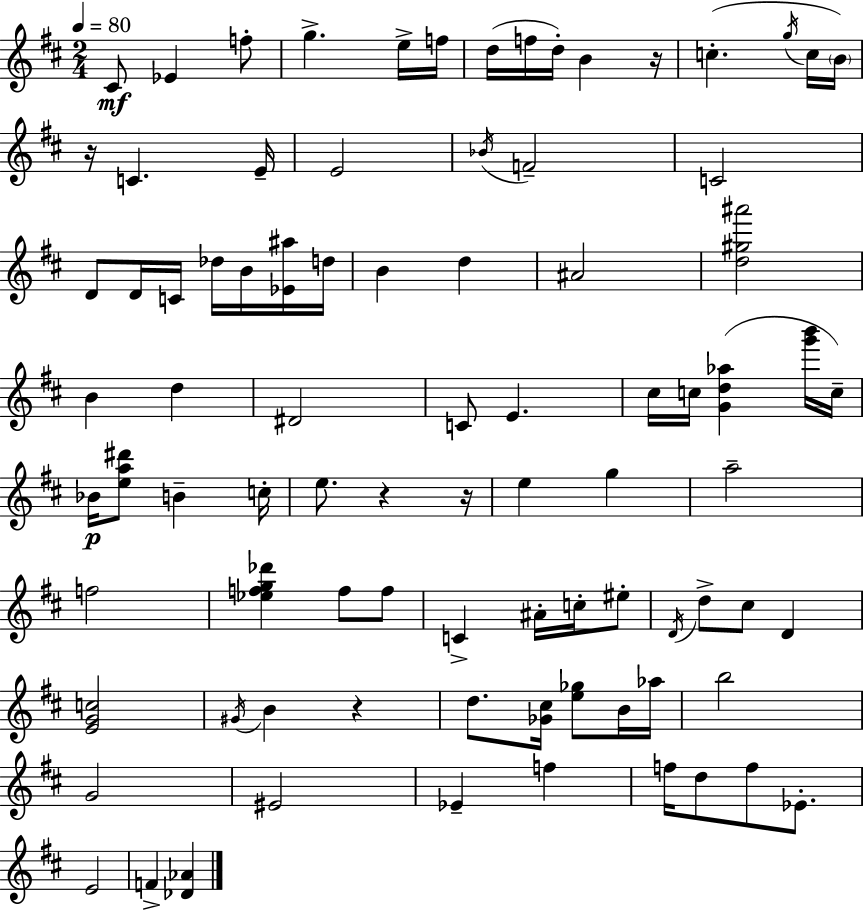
C#4/e Eb4/q F5/e G5/q. E5/s F5/s D5/s F5/s D5/s B4/q R/s C5/q. {G5/s} C5/s B4/s R/s C4/q. E4/s E4/h {Bb4/s} F4/h C4/h D4/e D4/s C4/s Db5/s B4/s [Eb4,A#5]/s D5/s B4/q D5/q A#4/h [D5,G#5,A#6]/h B4/q D5/q D#4/h C4/e E4/q. C#5/s C5/s [G4,D5,Ab5]/q [G6,B6]/s C5/s Bb4/s [E5,A5,D#6]/e B4/q C5/s E5/e. R/q R/s E5/q G5/q A5/h F5/h [Eb5,F5,G5,Db6]/q F5/e F5/e C4/q A#4/s C5/s E#5/e {D4/s} D5/e C#5/e D4/q [E4,G4,C5]/h {G#4/s} B4/q R/q D5/e. [Gb4,C#5]/s [E5,Gb5]/e B4/s Ab5/s B5/h G4/h E#4/h Eb4/q F5/q F5/s D5/e F5/e Eb4/e. E4/h F4/q [Db4,Ab4]/q